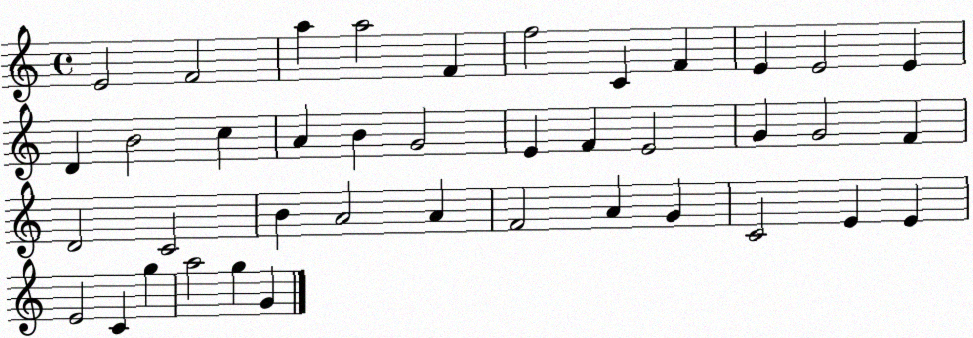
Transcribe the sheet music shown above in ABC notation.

X:1
T:
M:C
L:1/8
K:C
E4 F4 | a2 a4 F2 | f4 C2 F2 | E2 E4 E2 |
D2 B4 c2 | A2 B2 G4 | E2 F2 E4 | G2 G4 F2 |
D4 C4 | B2 A4 A2 | F4 A2 G2 | C4 E2 E2 |
E4 C2 g2 | a4 g2 G2 |]